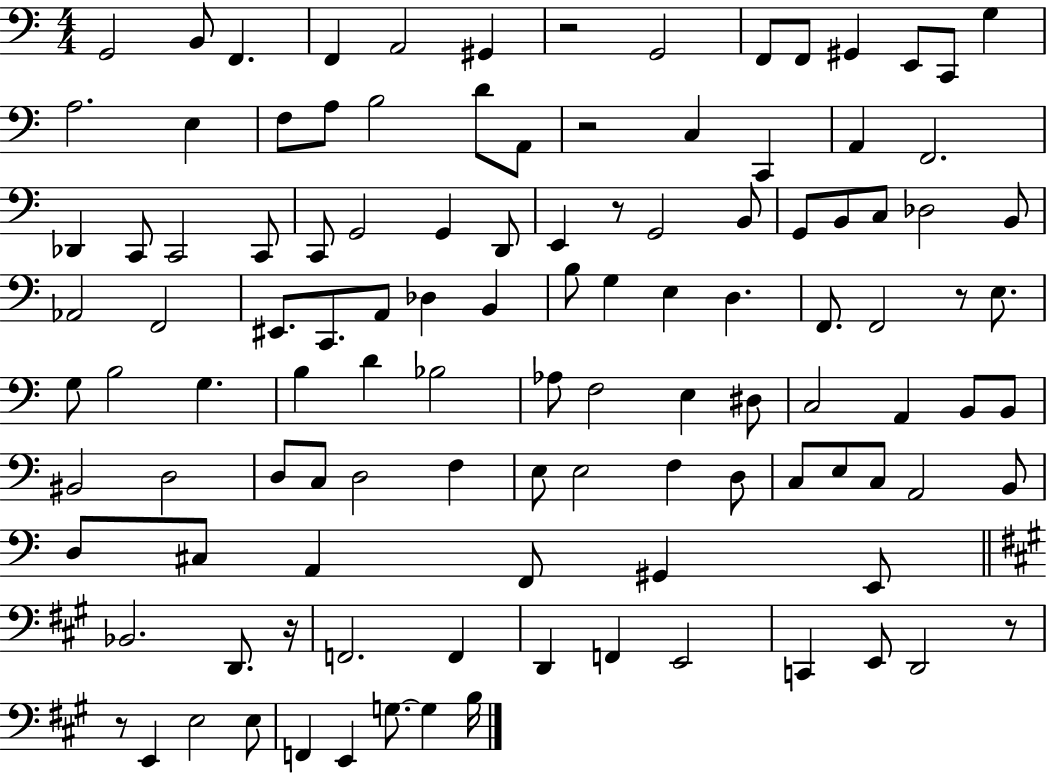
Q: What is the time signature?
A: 4/4